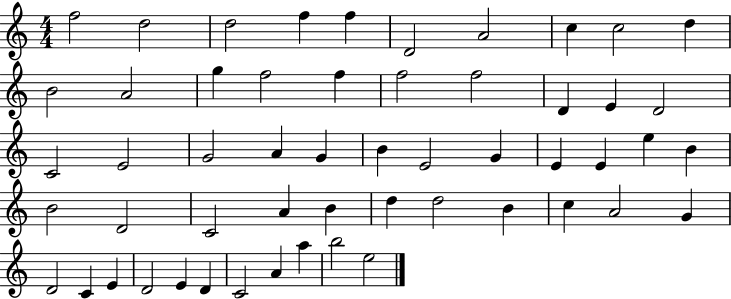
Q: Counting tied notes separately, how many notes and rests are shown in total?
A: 54